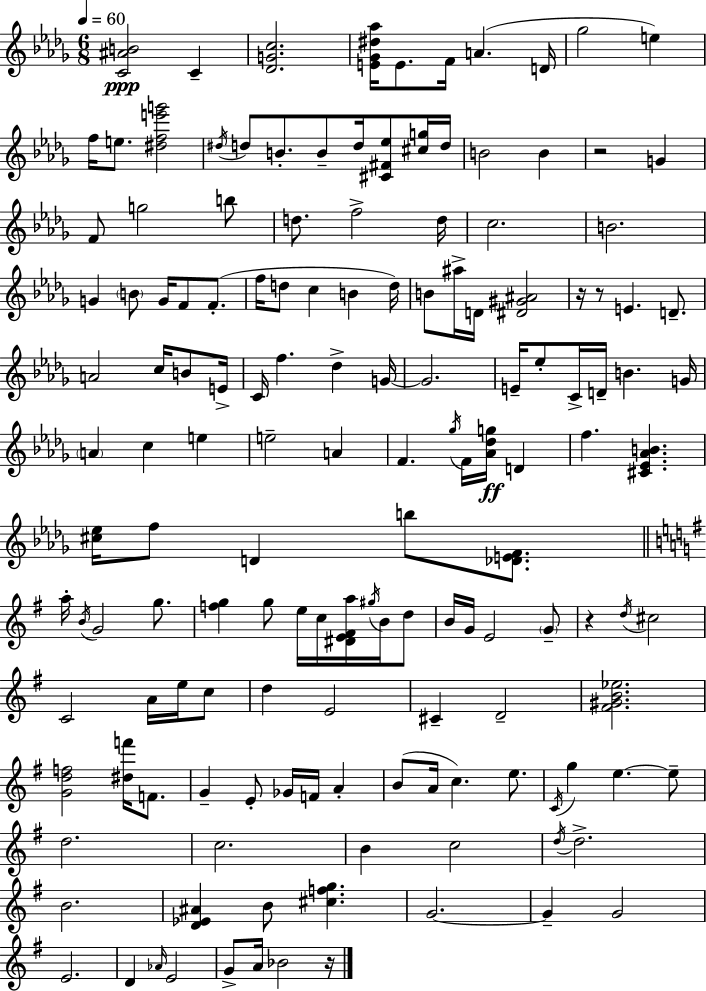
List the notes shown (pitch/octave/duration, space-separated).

[C4,A#4,B4]/h C4/q [Db4,G4,C5]/h. [E4,Gb4,D#5,Ab5]/s E4/e. F4/s A4/q. D4/s Gb5/h E5/q F5/s E5/e. [D#5,F5,E6,G6]/h {D#5/s} D5/e B4/e. B4/e D5/s [C#4,F#4,Eb5]/e [C#5,G5]/s D5/s B4/h B4/q R/h G4/q F4/e G5/h B5/e D5/e. F5/h D5/s C5/h. B4/h. G4/q B4/e G4/s F4/e F4/e. F5/s D5/e C5/q B4/q D5/s B4/e A#5/s D4/s [D#4,G#4,A#4]/h R/s R/e E4/q. D4/e. A4/h C5/s B4/e E4/s C4/s F5/q. Db5/q G4/s G4/h. E4/s Eb5/e C4/s D4/s B4/q. G4/s A4/q C5/q E5/q E5/h A4/q F4/q. {Gb5/s} F4/s [Ab4,Db5,G5]/s D4/q F5/q. [C#4,Eb4,Ab4,B4]/q. [C#5,Eb5]/s F5/e D4/q B5/e [Db4,E4,F4]/e. A5/s {B4/s} G4/h G5/e. [F5,G5]/q G5/e E5/s C5/s [D#4,E4,F#4,A5]/s {G#5/s} B4/s D5/e B4/s G4/s E4/h G4/e R/q {D5/s} C#5/h C4/h A4/s E5/s C5/e D5/q E4/h C#4/q D4/h [F#4,G#4,B4,Eb5]/h. [G4,D5,F5]/h [D#5,F6]/s F4/e. G4/q E4/e Gb4/s F4/s A4/q B4/e A4/s C5/q. E5/e. {C4/s} G5/q E5/q. E5/e D5/h. C5/h. B4/q C5/h {D5/s} D5/h. B4/h. [D4,Eb4,A#4]/q B4/e [C#5,F5,G5]/q. G4/h. G4/q G4/h E4/h. D4/q {Ab4/s} E4/h G4/e A4/s Bb4/h R/s